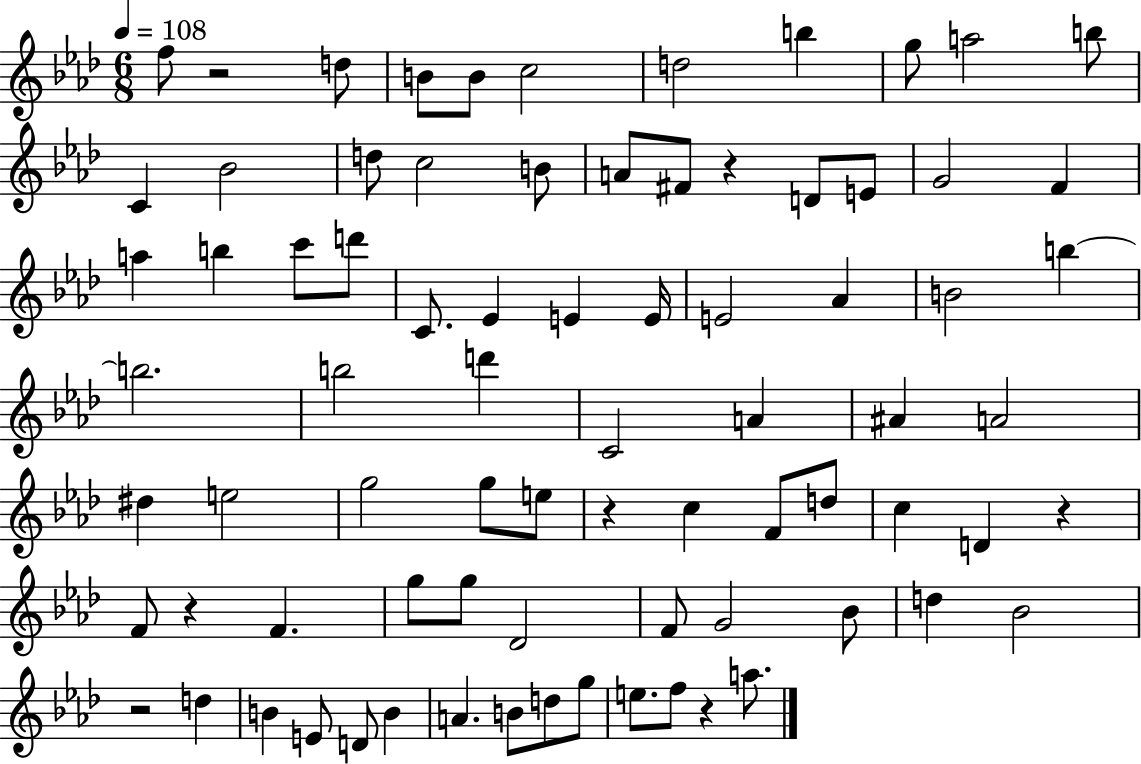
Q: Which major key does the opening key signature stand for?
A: Ab major